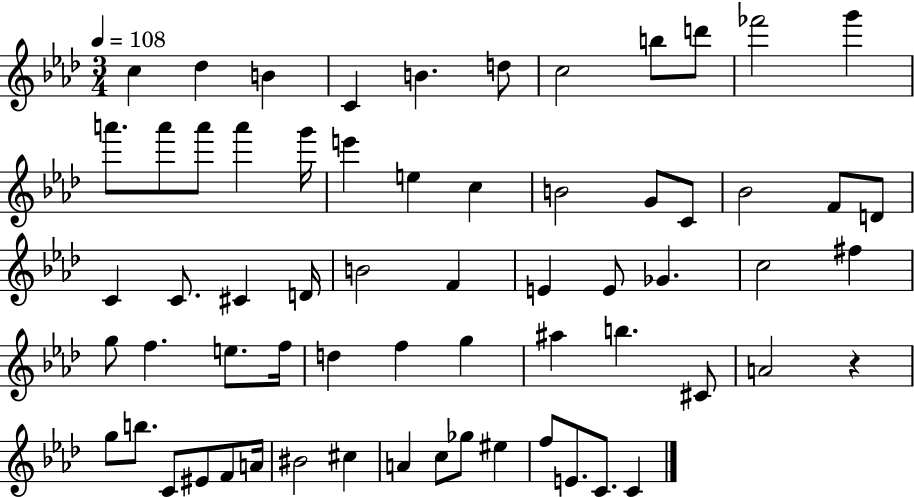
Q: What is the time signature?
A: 3/4